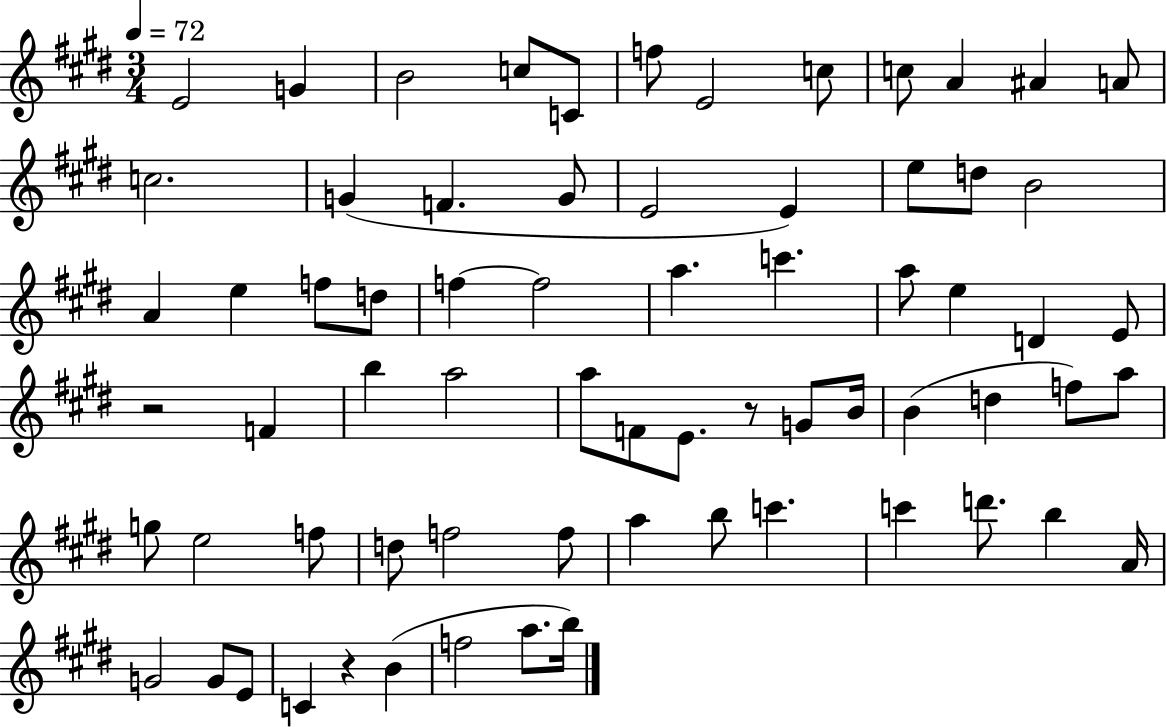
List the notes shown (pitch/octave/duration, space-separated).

E4/h G4/q B4/h C5/e C4/e F5/e E4/h C5/e C5/e A4/q A#4/q A4/e C5/h. G4/q F4/q. G4/e E4/h E4/q E5/e D5/e B4/h A4/q E5/q F5/e D5/e F5/q F5/h A5/q. C6/q. A5/e E5/q D4/q E4/e R/h F4/q B5/q A5/h A5/e F4/e E4/e. R/e G4/e B4/s B4/q D5/q F5/e A5/e G5/e E5/h F5/e D5/e F5/h F5/e A5/q B5/e C6/q. C6/q D6/e. B5/q A4/s G4/h G4/e E4/e C4/q R/q B4/q F5/h A5/e. B5/s